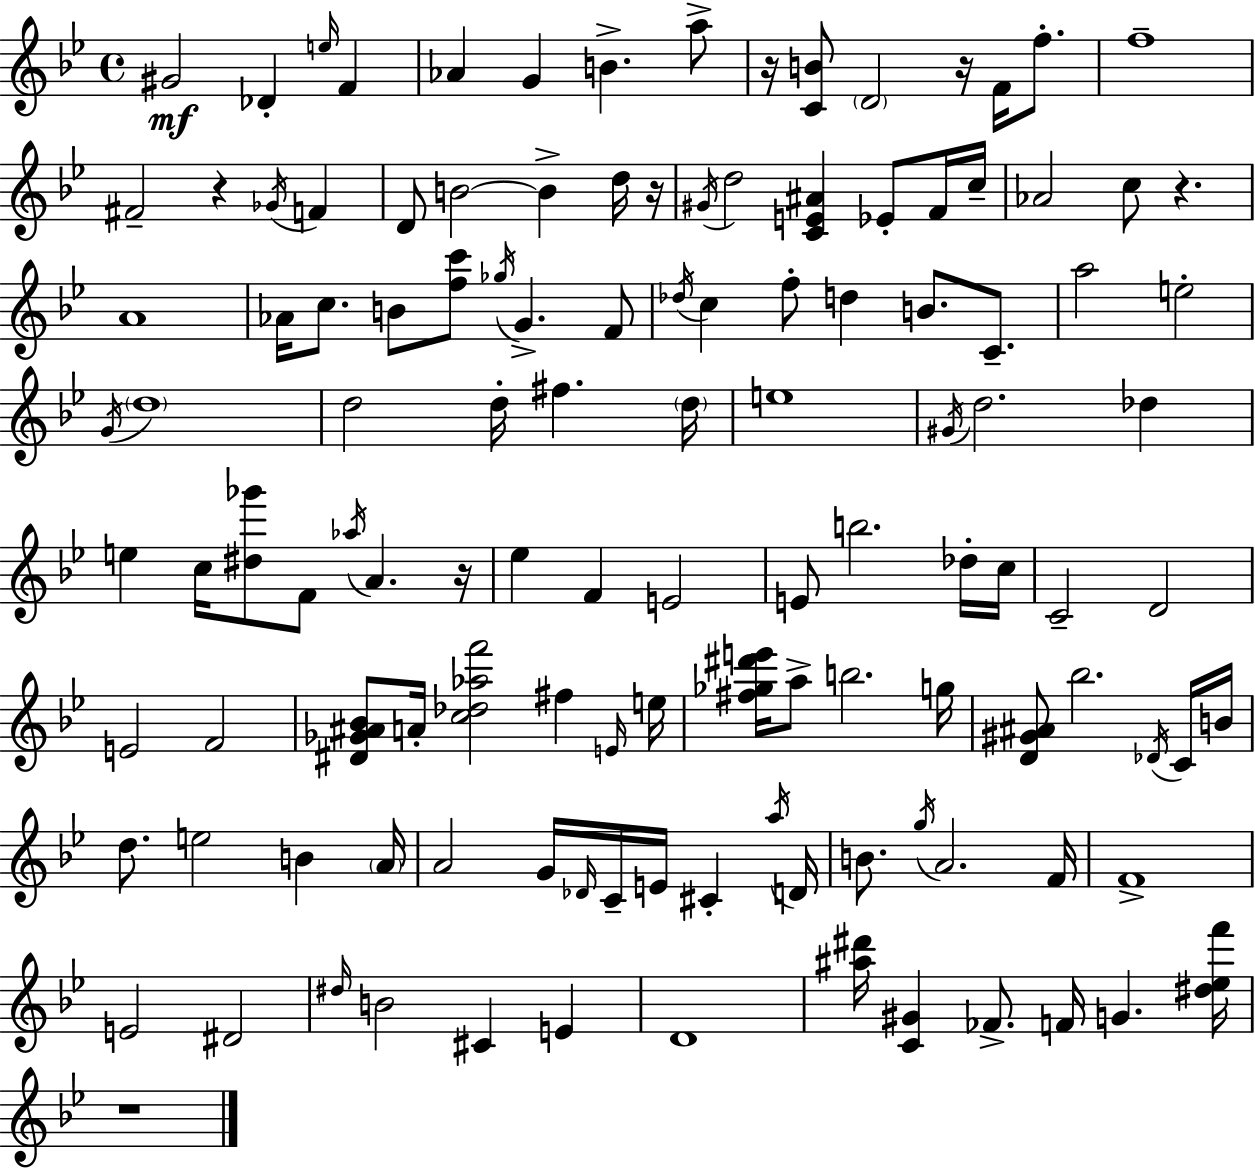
G#4/h Db4/q {E5/s} F4/q Ab4/q G4/q B4/q. A5/e R/s [C4,B4]/e D4/h R/s F4/s F5/e. F5/w F#4/h R/q {Gb4/s} F4/q D4/e B4/h B4/q D5/s R/s {G#4/s} D5/h [C4,E4,A#4]/q Eb4/e F4/s C5/s Ab4/h C5/e R/q. A4/w Ab4/s C5/e. B4/e [F5,C6]/e {Gb5/s} G4/q. F4/e {Db5/s} C5/q F5/e D5/q B4/e. C4/e. A5/h E5/h {G4/s} D5/w D5/h D5/s F#5/q. D5/s E5/w {G#4/s} D5/h. Db5/q E5/q C5/s [D#5,Gb6]/e F4/e {Ab5/s} A4/q. R/s Eb5/q F4/q E4/h E4/e B5/h. Db5/s C5/s C4/h D4/h E4/h F4/h [D#4,Gb4,A#4,Bb4]/e A4/s [C5,Db5,Ab5,F6]/h F#5/q {E4/s} E5/s [F#5,Gb5,D#6,E6]/s A5/e B5/h. G5/s [D4,G#4,A#4]/e Bb5/h. {Db4/s} C4/s B4/s D5/e. E5/h B4/q A4/s A4/h G4/s {Db4/s} C4/s E4/s C#4/q {A5/s} D4/s B4/e. {G5/s} A4/h. F4/s F4/w E4/h D#4/h {D#5/s} B4/h C#4/q E4/q D4/w [A#5,D#6]/s [C4,G#4]/q Fb4/e. F4/s G4/q. [D#5,Eb5,F6]/s R/w